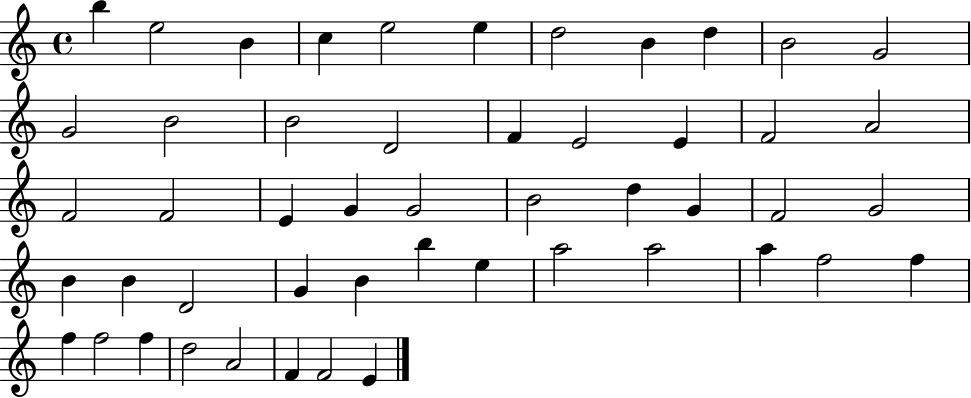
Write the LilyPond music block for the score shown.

{
  \clef treble
  \time 4/4
  \defaultTimeSignature
  \key c \major
  b''4 e''2 b'4 | c''4 e''2 e''4 | d''2 b'4 d''4 | b'2 g'2 | \break g'2 b'2 | b'2 d'2 | f'4 e'2 e'4 | f'2 a'2 | \break f'2 f'2 | e'4 g'4 g'2 | b'2 d''4 g'4 | f'2 g'2 | \break b'4 b'4 d'2 | g'4 b'4 b''4 e''4 | a''2 a''2 | a''4 f''2 f''4 | \break f''4 f''2 f''4 | d''2 a'2 | f'4 f'2 e'4 | \bar "|."
}